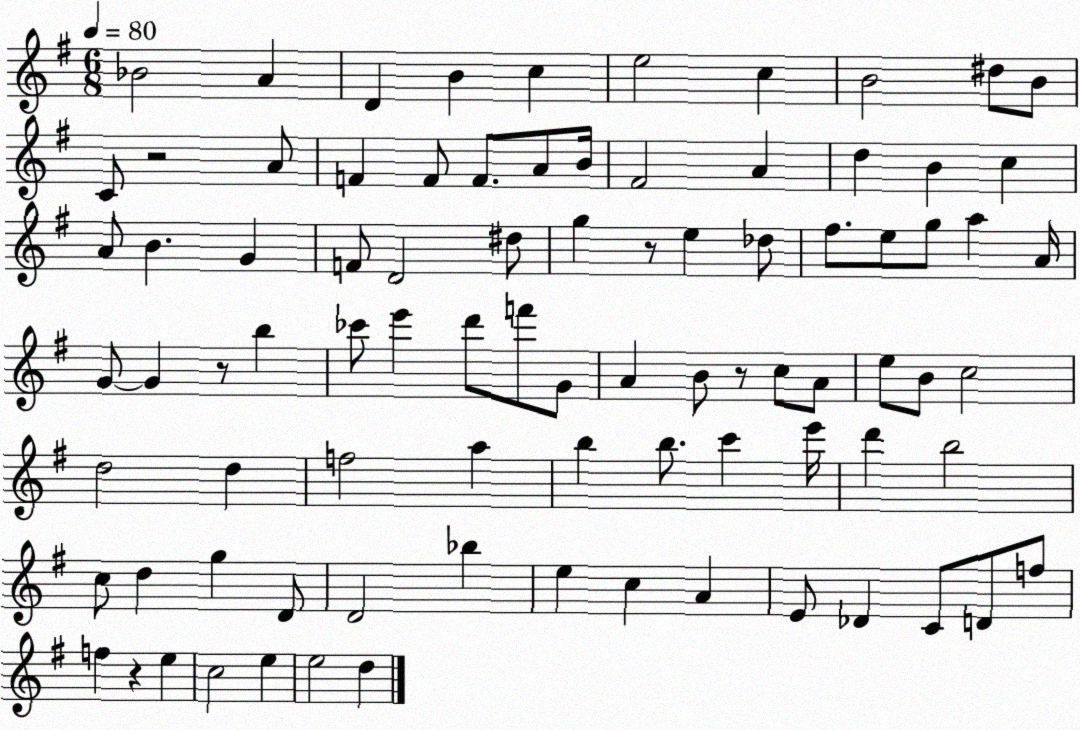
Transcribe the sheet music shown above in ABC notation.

X:1
T:
M:6/8
L:1/8
Q:1/4=80
K:G
_B4 A2 | D2 B2 c2 | e4 c2 | B4 ^d B |
C z4 A | =F2 =F =F3/2 A B/2 | F4 A2 | d2 B2 c2 |
A B3 G2 | =F D4 ^d | g2 z e2 _d | f3/2 e g a2 A/2 |
G- G2 z b2 | _c' e'2 d' =f' G | A2 B z c A | e B c4 |
d4 d2 | =f4 a2 | b2 b3/2 c'2 e'/2 | d'2 b4 |
c d2 g2 D | D4 _b2 | e2 c2 A2 | E _D2 C =D =f |
=f2 z2 e2 | c4 e2 | e4 d2 |]